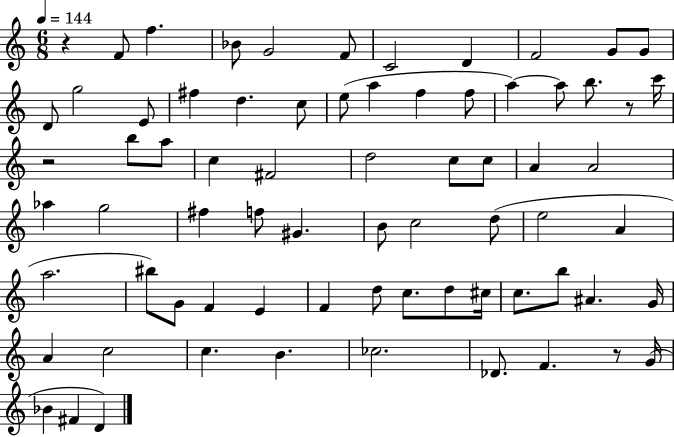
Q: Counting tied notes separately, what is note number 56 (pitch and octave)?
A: A#4